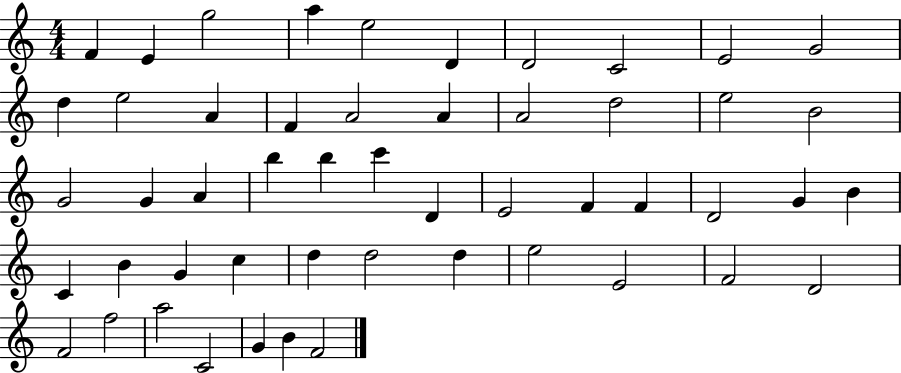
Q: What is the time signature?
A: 4/4